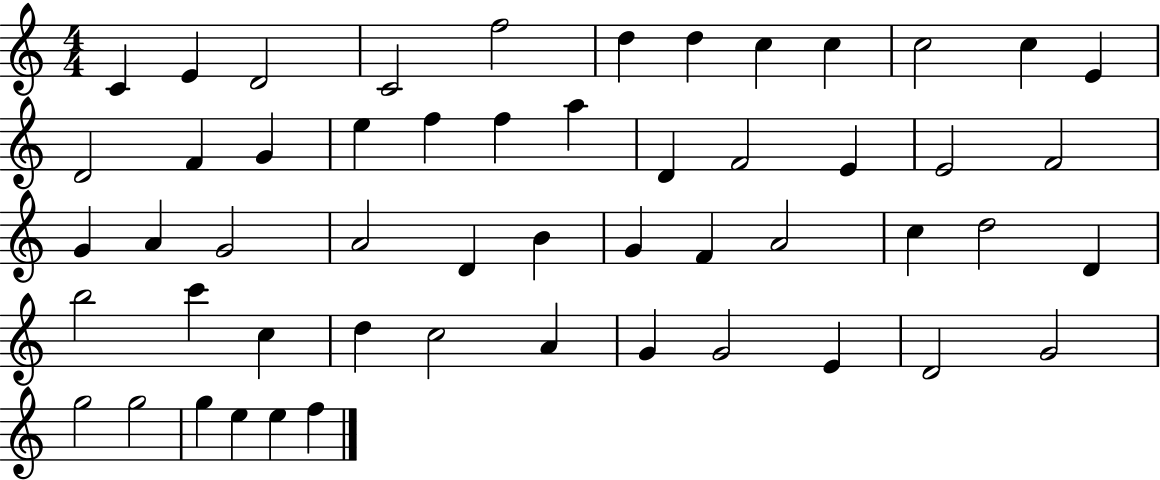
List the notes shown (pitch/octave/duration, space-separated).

C4/q E4/q D4/h C4/h F5/h D5/q D5/q C5/q C5/q C5/h C5/q E4/q D4/h F4/q G4/q E5/q F5/q F5/q A5/q D4/q F4/h E4/q E4/h F4/h G4/q A4/q G4/h A4/h D4/q B4/q G4/q F4/q A4/h C5/q D5/h D4/q B5/h C6/q C5/q D5/q C5/h A4/q G4/q G4/h E4/q D4/h G4/h G5/h G5/h G5/q E5/q E5/q F5/q